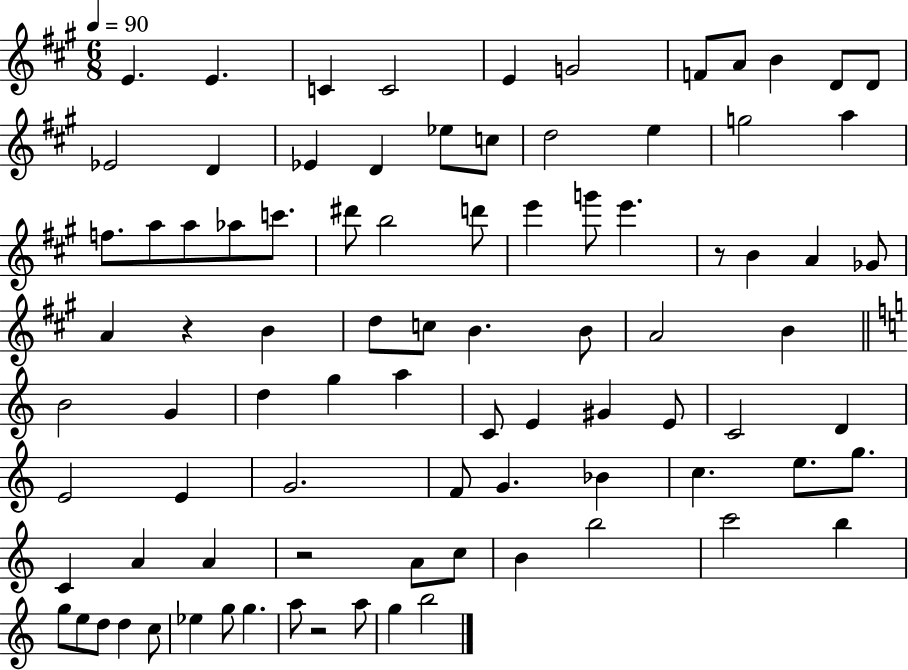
E4/q. E4/q. C4/q C4/h E4/q G4/h F4/e A4/e B4/q D4/e D4/e Eb4/h D4/q Eb4/q D4/q Eb5/e C5/e D5/h E5/q G5/h A5/q F5/e. A5/e A5/e Ab5/e C6/e. D#6/e B5/h D6/e E6/q G6/e E6/q. R/e B4/q A4/q Gb4/e A4/q R/q B4/q D5/e C5/e B4/q. B4/e A4/h B4/q B4/h G4/q D5/q G5/q A5/q C4/e E4/q G#4/q E4/e C4/h D4/q E4/h E4/q G4/h. F4/e G4/q. Bb4/q C5/q. E5/e. G5/e. C4/q A4/q A4/q R/h A4/e C5/e B4/q B5/h C6/h B5/q G5/e E5/e D5/e D5/q C5/e Eb5/q G5/e G5/q. A5/e R/h A5/e G5/q B5/h